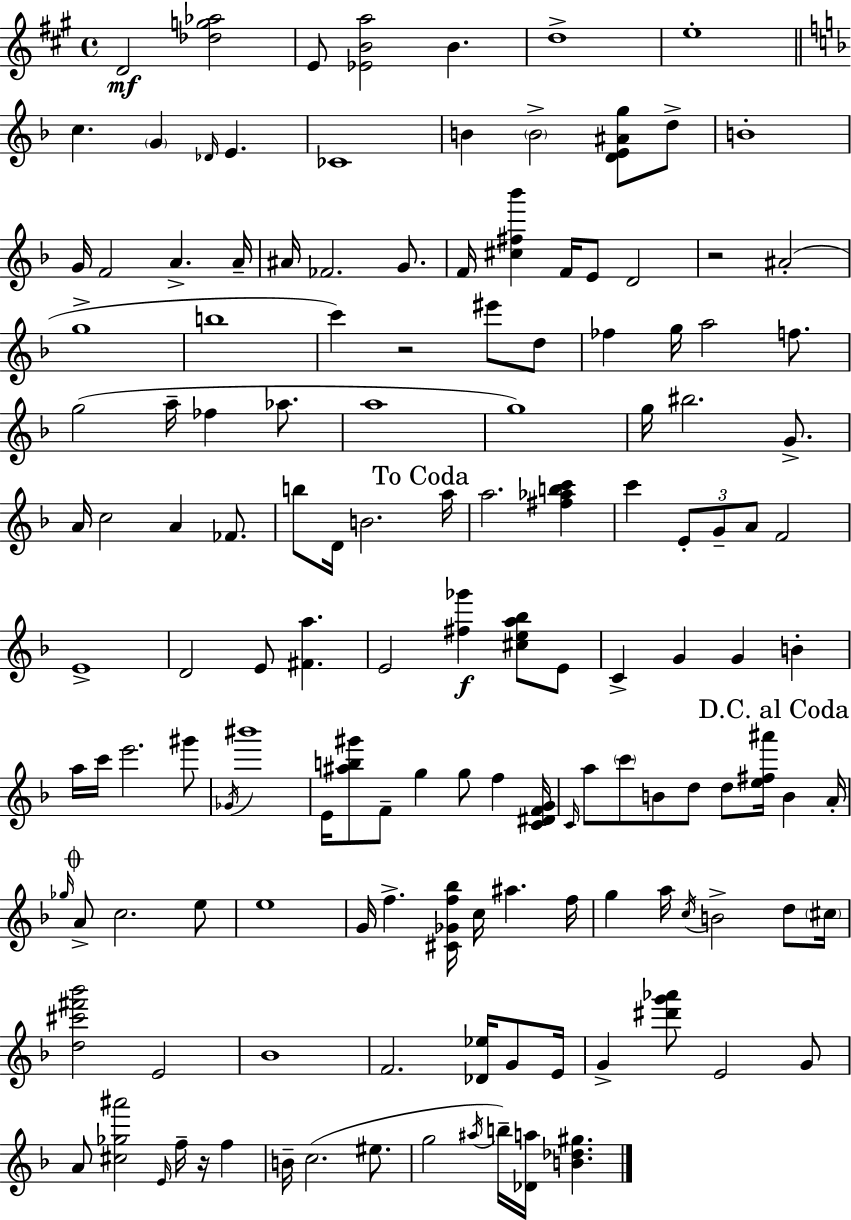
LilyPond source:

{
  \clef treble
  \time 4/4
  \defaultTimeSignature
  \key a \major
  d'2\mf <des'' g'' aes''>2 | e'8 <ees' b' a''>2 b'4. | d''1-> | e''1-. | \break \bar "||" \break \key d \minor c''4. \parenthesize g'4 \grace { des'16 } e'4. | ces'1 | b'4 \parenthesize b'2-> <d' e' ais' g''>8 d''8-> | b'1-. | \break g'16 f'2 a'4.-> a'16-- | ais'16 fes'2. g'8. | f'16 <cis'' fis'' bes'''>4 f'16 e'8 d'2 | r2 ais'2-.( | \break g''1-> | b''1 | c'''4) r2 eis'''8 d''8 | fes''4 g''16 a''2 f''8. | \break g''2( a''16-- fes''4 aes''8. | a''1 | g''1) | g''16 bis''2. g'8.-> | \break a'16 c''2 a'4 fes'8. | b''8 d'16 b'2. a''16 | \once \override Score.RehearsalMark.break-visibility = #begin-of-line-invisible \once \override Score.RehearsalMark.self-alignment-X = #RIGHT \mark "To Coda" a''2. <fis'' aes'' b'' c'''>4 | c'''4 \tuplet 3/2 { e'8-. g'8-- a'8 } f'2 | \break e'1-> | d'2 e'8 <fis' a''>4. | e'2 <fis'' ges'''>4\f <cis'' e'' a'' bes''>8 e'8 | c'4-> g'4 g'4 b'4-. | \break a''16 c'''16 e'''2. gis'''8 | \acciaccatura { ges'16 } bis'''1 | e'16 <ais'' b'' gis'''>8 f'8-- g''4 g''8 f''4 <c' dis' f' g'>16 | \grace { c'16 } a''8 \parenthesize c'''8 b'8 d''8 d''8 <e'' fis'' ais'''>16 b'4 a'16-. | \break \once \override Score.RehearsalMark.break-visibility = #begin-of-line-invisible \once \override Score.RehearsalMark.self-alignment-X = #RIGHT \mark "D.C. al Coda" \grace { ges''16 } <>^\markup { \musicglyph "scripts.coda" } a'8-> c''2. e''8 | e''1 | g'16 f''4.-> <cis' ges' f'' bes''>16 c''16 ais''4. f''16 | g''4 a''16 \acciaccatura { c''16 } b'2-> d''8 \parenthesize cis''16 | \break <d'' cis''' fis''' bes'''>2 e'2 | bes'1 | f'2. <des' ees''>16 g'8 e'16 | g'4-> <dis''' g''' aes'''>8 e'2 g'8 | \break a'8 <cis'' ges'' ais'''>2 \grace { e'16 } f''16-- r16 f''4 | b'16-- c''2.( eis''8. | g''2 \acciaccatura { ais''16 }) b''16-- <des' a''>16 <b' des'' gis''>4. | \bar "|."
}